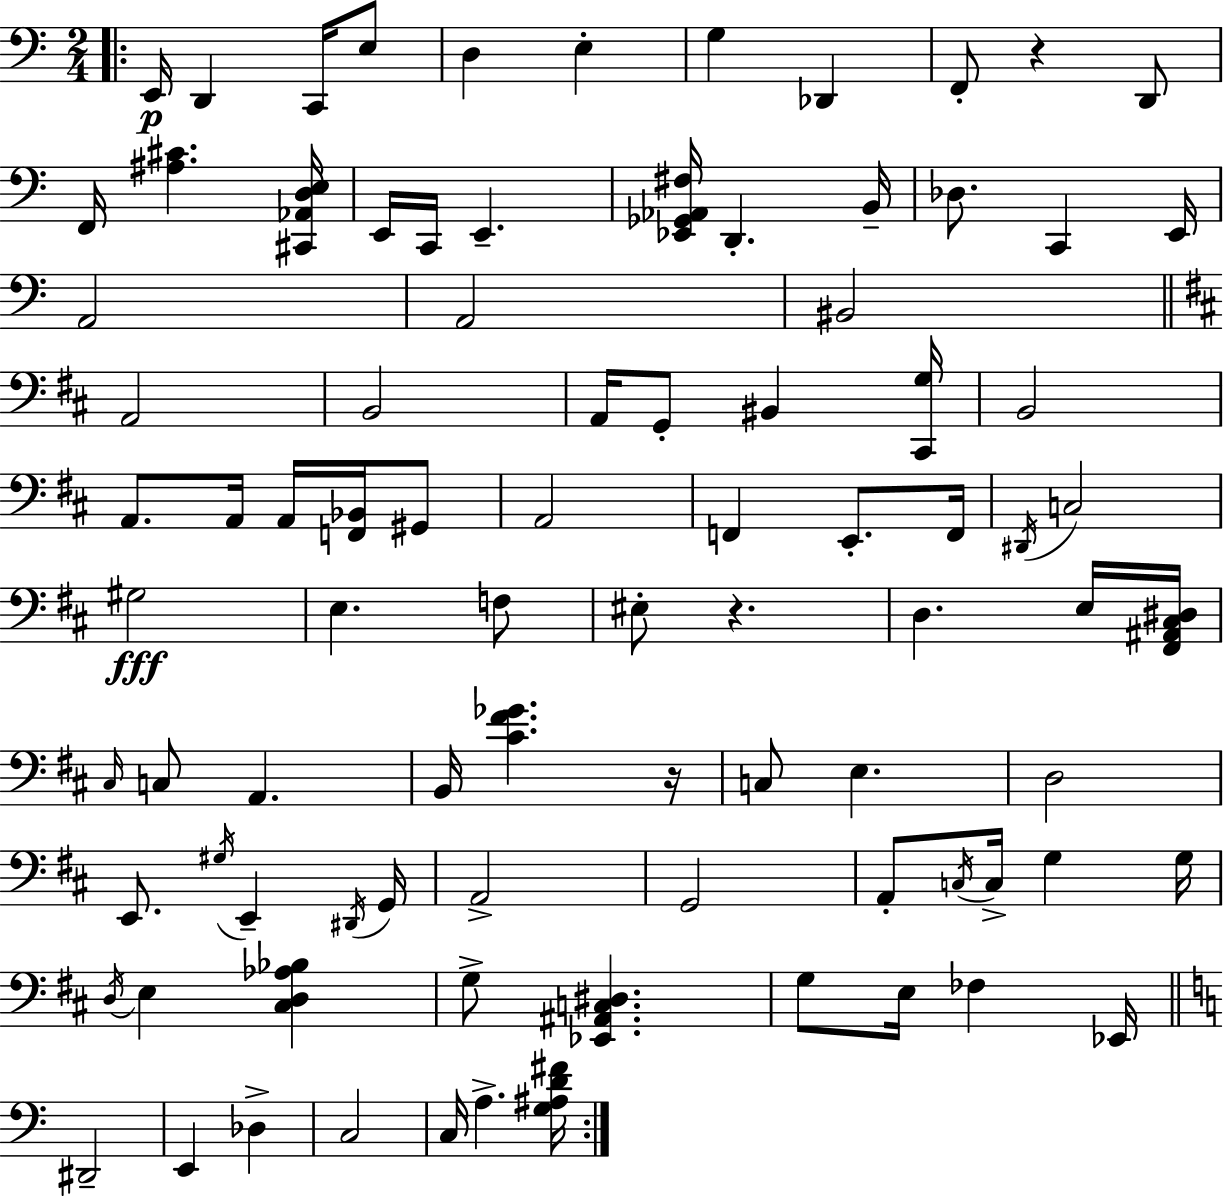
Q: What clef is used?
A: bass